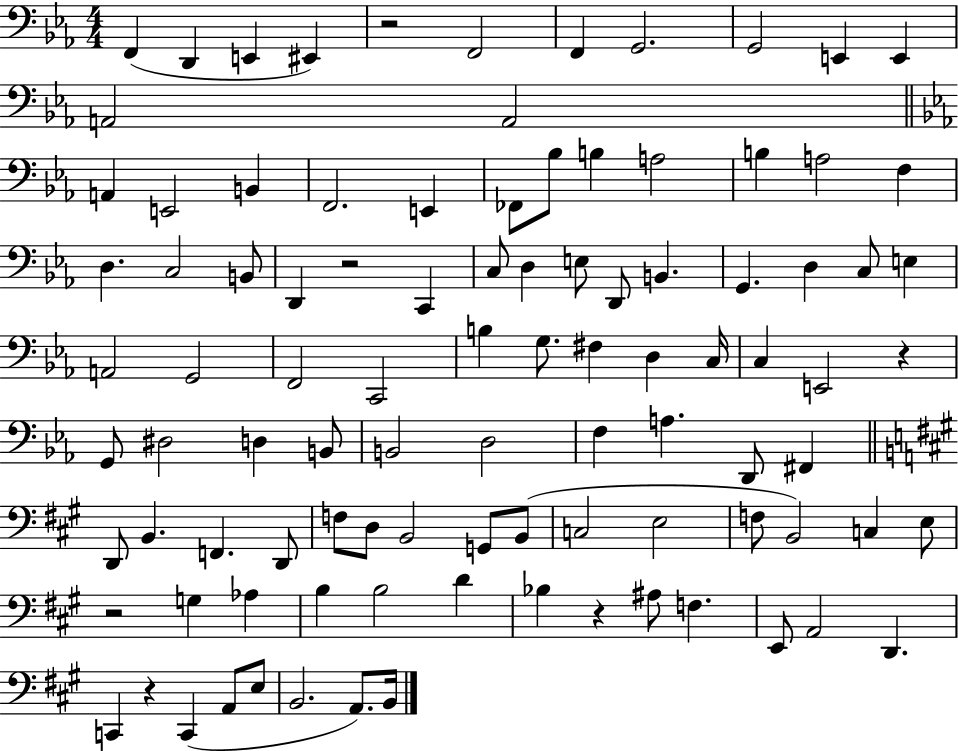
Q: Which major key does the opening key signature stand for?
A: Eb major